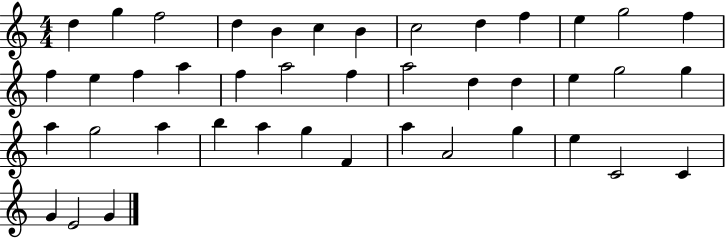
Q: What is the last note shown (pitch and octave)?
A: G4